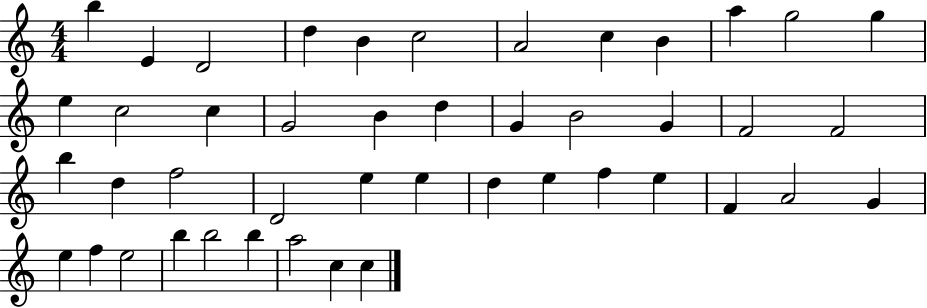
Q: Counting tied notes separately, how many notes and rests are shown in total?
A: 45